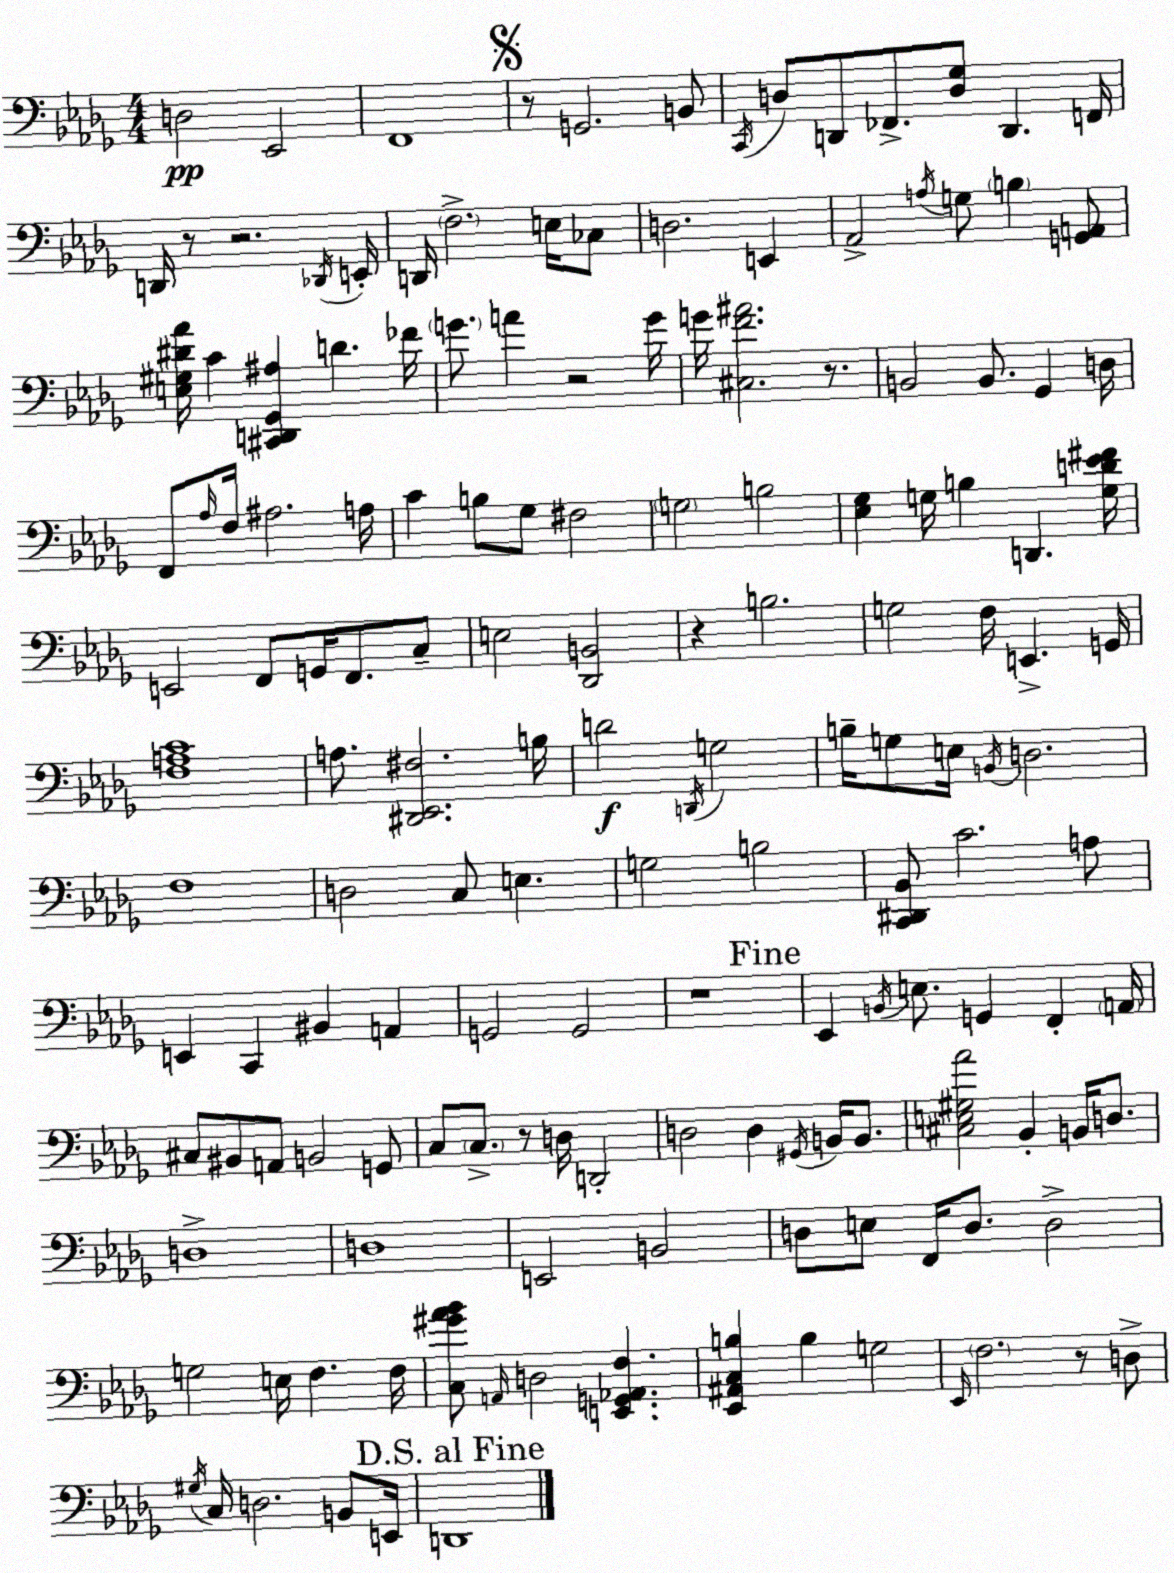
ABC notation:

X:1
T:
M:4/4
L:1/8
K:Bbm clef=bass
!pp!=D,4 E,,4 | F,,8 !segno!| z =G,,6 =B,, | {/C,,/2} =D, =D,, !accent!_F,,3/2 [=D,G,] =D,,3 =F,,/2 |
=D,,/2 z z6 {/_D,,/2} .=E,,/2 | =D,,/2 !accent!F,6 =E,/2 _C, | =D,6 =E,,2 | !accent!A,,4 {/=A,/2} =G, =B,2 [=G,,=A,,] |
[=E,^G,^DA]/2 C2 [^C,,=D,,_G,,^A,]2 =D3 _F/2 | =G3/2 =A2 z4 =G/2 | =G/2 [^C,F^A]6 z3/2 | =B,,4 =B,,3/2 G,,2 =D,/2 |
F,, {A,/2} F,/2 ^A,6 =A,/2 | C2 =B, G, ^F,4 | =G,4 =B,4 | [E,G,]2 =G,/2 =B,2 =D,,3 [=G,=DE^F]/2 |
=E,,4 F,, =G,,/2 F,,3/2 !tenuto!C, | =E,4 [D,,=B,,]4 | z2 =B,6 | =G,4 F,/2 !accent!=E,,3 =G,,/2 |
[F,=A,C]8 | =A,3/2 [^D,,E,,^F,]6 =B,/2 | !f!=D4 {/=D,,/2} =G,4 | !tenuto!=B,/2 =G, =E,/2 {/=B,,/2} =D,6 |
F,8 | =D,4 C, =E,3 | =G,4 =B,4 | [C,,^D,,B,,] C6 =A, |
=E,,2 C,,2 ^B,,2 =A,,2 | =G,,4 =G,,4 | z8 "^Fine"| E,,2 {/=B,,/2} =E,3/2 =G,,2 .F,,2 =A,,/2 |
^C, ^B,, =A,, =B,,4 =G,, | C, !accent!C,3/2 z =D,/2 .=D,,4 | =D,4 =D,2 {/^G,,/2} =B,,/2 =B,,3/2 | [^C,=E,^G,A]4 .B,,2 =B,,/2 =D,3/2 |
!accent!=D,8 | =D,8 | =E,,4 =B,,4 | =D, =E, F,,/2 =D,3/2 !accent!=D,4 |
=G,4 =E,/2 F,3 F,/2 | [C,^GAB] {=A,,/2} =D,4 [=E,,=G,,_A,,F,]3 | [E,,^A,,C,=B,]2 =B,2 =G,4 | {E,,/2} F,6 z !accent!=D, |
{/^G,/2} C,/2 =D,6 =B,, =E,,/2 | =D,,8 "^D.S. al Fine"|]